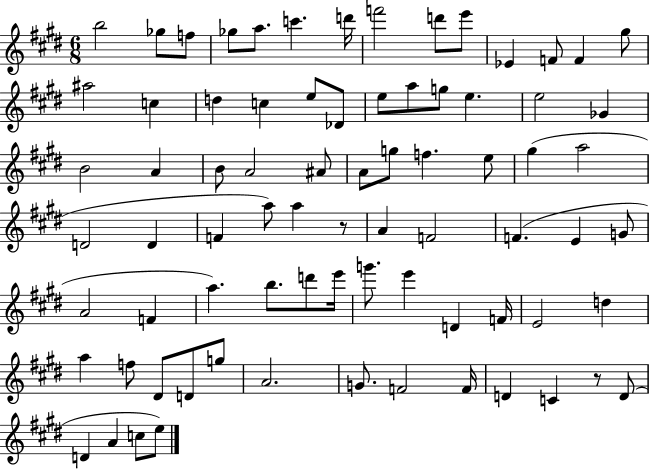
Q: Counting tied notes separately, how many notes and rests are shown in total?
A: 77